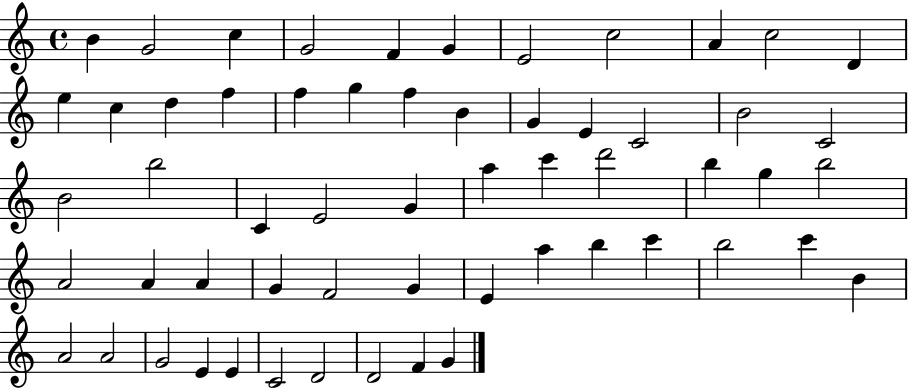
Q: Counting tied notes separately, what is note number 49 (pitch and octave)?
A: A4